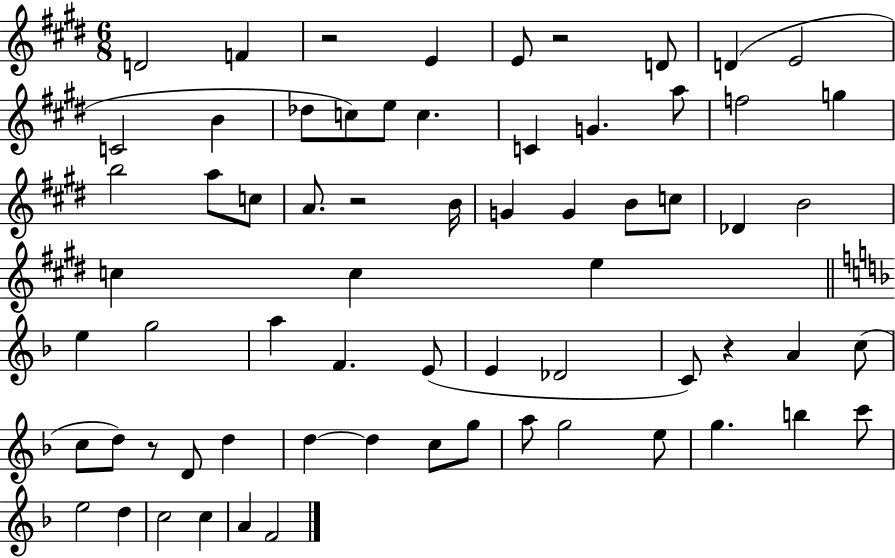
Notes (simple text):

D4/h F4/q R/h E4/q E4/e R/h D4/e D4/q E4/h C4/h B4/q Db5/e C5/e E5/e C5/q. C4/q G4/q. A5/e F5/h G5/q B5/h A5/e C5/e A4/e. R/h B4/s G4/q G4/q B4/e C5/e Db4/q B4/h C5/q C5/q E5/q E5/q G5/h A5/q F4/q. E4/e E4/q Db4/h C4/e R/q A4/q C5/e C5/e D5/e R/e D4/e D5/q D5/q D5/q C5/e G5/e A5/e G5/h E5/e G5/q. B5/q C6/e E5/h D5/q C5/h C5/q A4/q F4/h